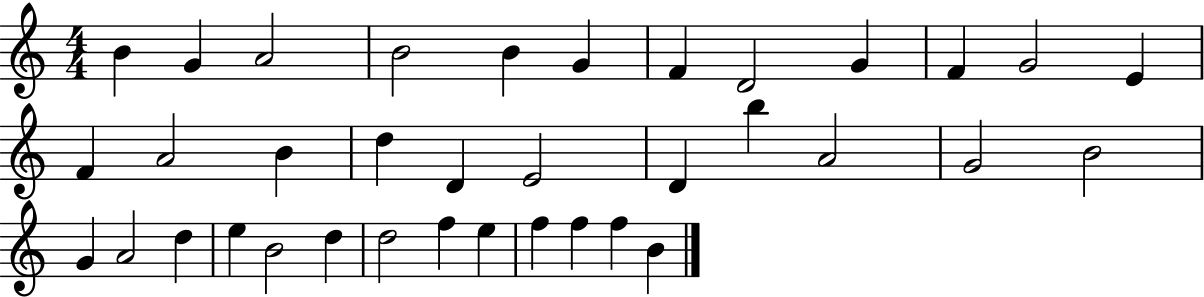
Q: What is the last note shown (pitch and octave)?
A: B4